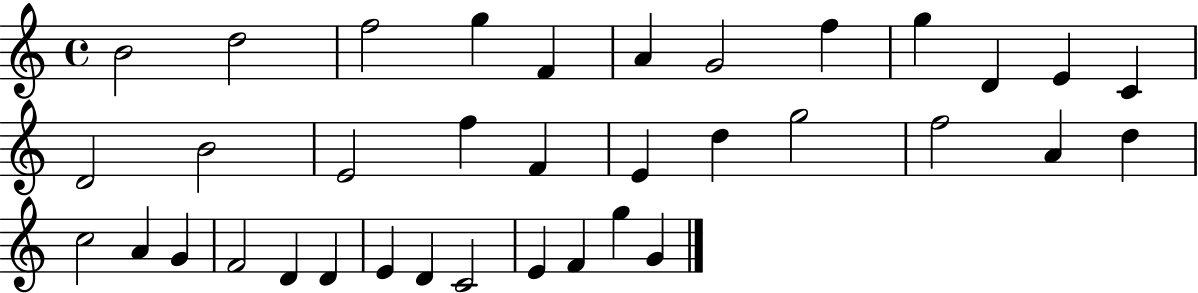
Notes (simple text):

B4/h D5/h F5/h G5/q F4/q A4/q G4/h F5/q G5/q D4/q E4/q C4/q D4/h B4/h E4/h F5/q F4/q E4/q D5/q G5/h F5/h A4/q D5/q C5/h A4/q G4/q F4/h D4/q D4/q E4/q D4/q C4/h E4/q F4/q G5/q G4/q